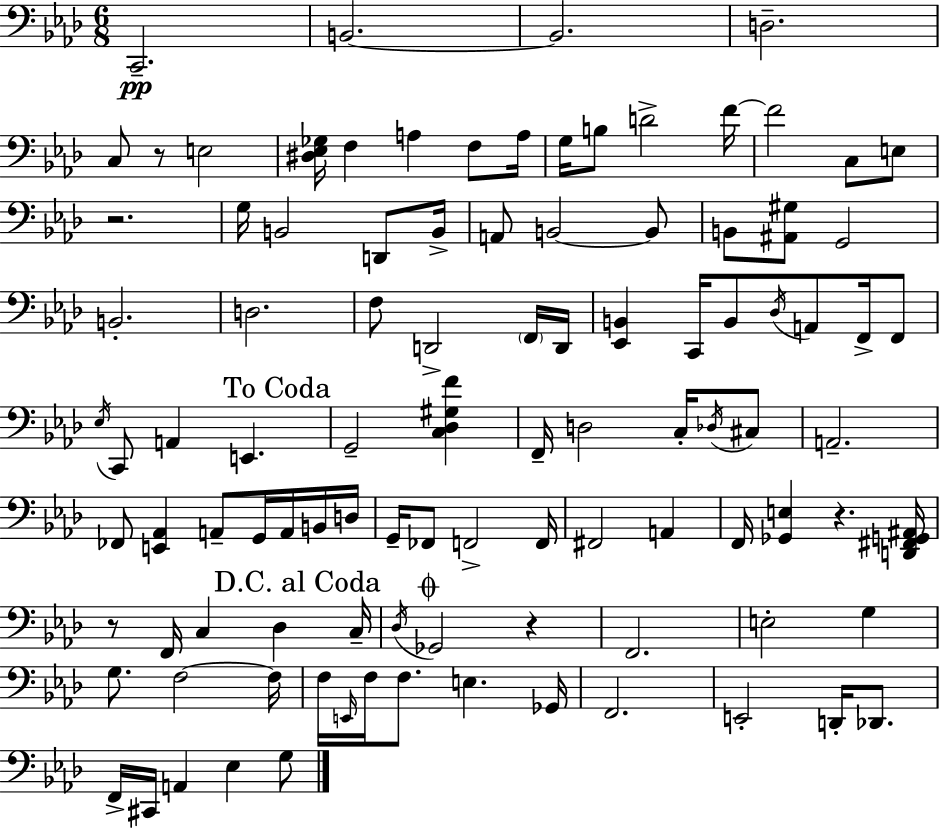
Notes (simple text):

C2/h. B2/h. B2/h. D3/h. C3/e R/e E3/h [D#3,Eb3,Gb3]/s F3/q A3/q F3/e A3/s G3/s B3/e D4/h F4/s F4/h C3/e E3/e R/h. G3/s B2/h D2/e B2/s A2/e B2/h B2/e B2/e [A#2,G#3]/e G2/h B2/h. D3/h. F3/e D2/h F2/s D2/s [Eb2,B2]/q C2/s B2/e {Db3/s} A2/e F2/s F2/e {Eb3/s} C2/e A2/q E2/q. G2/h [C3,Db3,G#3,F4]/q F2/s D3/h C3/s {Db3/s} C#3/e A2/h. Fb2/e [E2,Ab2]/q A2/e G2/s A2/s B2/s D3/s G2/s Fb2/e F2/h F2/s F#2/h A2/q F2/s [Gb2,E3]/q R/q. [D2,F#2,G2,A#2]/s R/e F2/s C3/q Db3/q C3/s {Db3/s} Gb2/h R/q F2/h. E3/h G3/q G3/e. F3/h F3/s F3/s {E2/s} F3/s F3/e. E3/q. Gb2/s F2/h. E2/h D2/s Db2/e. F2/s C#2/s A2/q Eb3/q G3/e